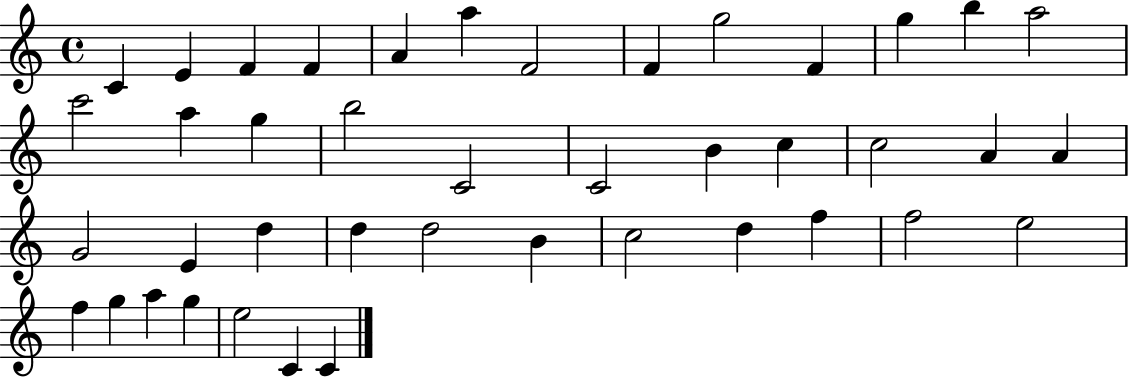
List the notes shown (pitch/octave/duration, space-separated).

C4/q E4/q F4/q F4/q A4/q A5/q F4/h F4/q G5/h F4/q G5/q B5/q A5/h C6/h A5/q G5/q B5/h C4/h C4/h B4/q C5/q C5/h A4/q A4/q G4/h E4/q D5/q D5/q D5/h B4/q C5/h D5/q F5/q F5/h E5/h F5/q G5/q A5/q G5/q E5/h C4/q C4/q